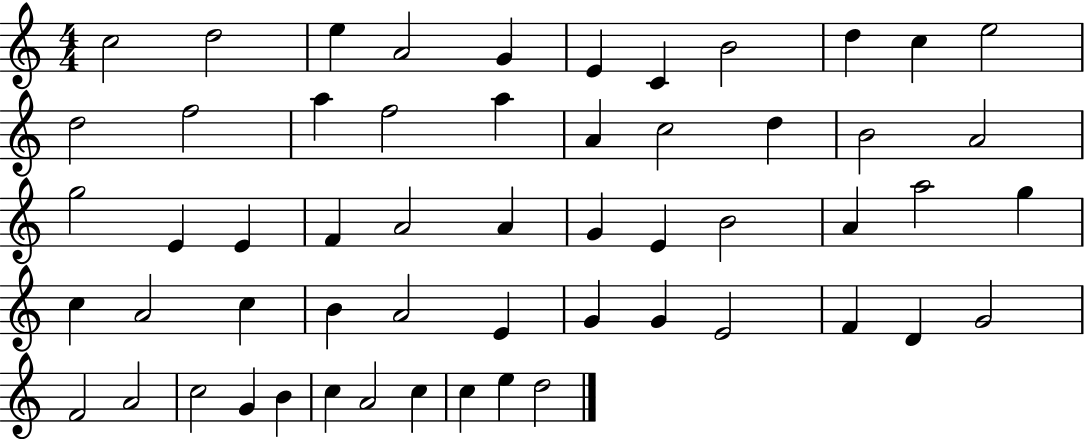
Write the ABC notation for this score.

X:1
T:
M:4/4
L:1/8
K:C
c4 d4 | e2 A4 G2 | E2 C2 B4 | d2 c2 e4 |
d4 f4 | a2 f4 a2 | A2 c4 d2 | B4 A4 |
g4 E2 E2 | F2 A4 A2 | G2 E2 B4 | A2 a4 g2 |
c2 A4 c2 | B2 A4 E2 | G2 G2 E4 | F2 D2 G4 |
F4 A4 | c4 G2 B2 | c2 A4 c2 | c2 e2 d4 |]